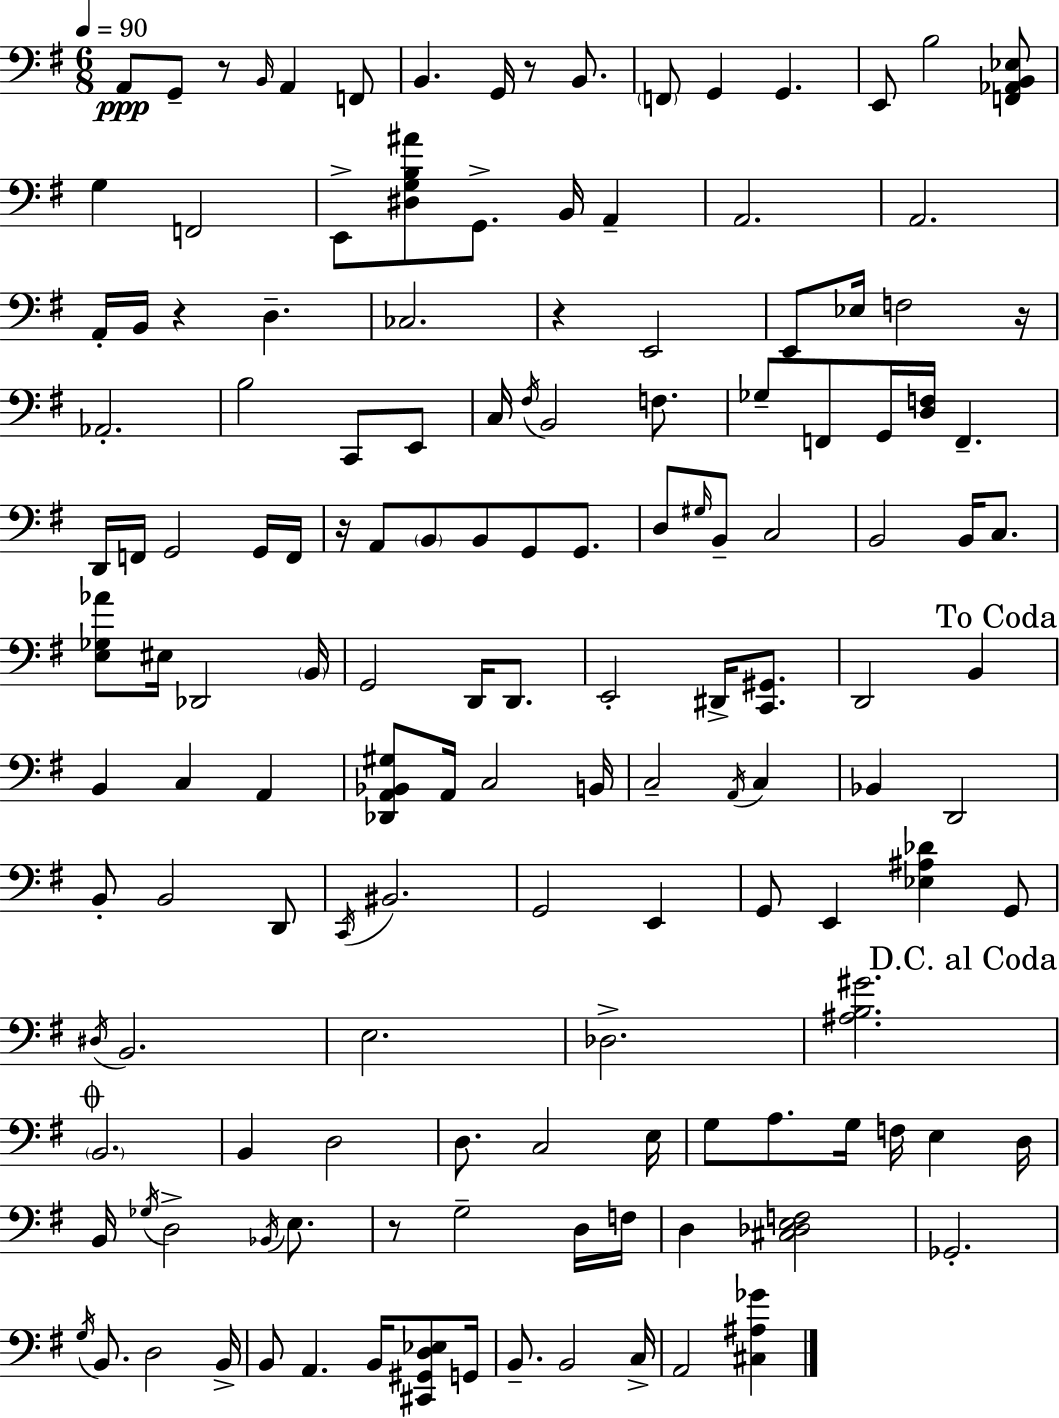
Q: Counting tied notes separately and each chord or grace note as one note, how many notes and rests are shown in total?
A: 145